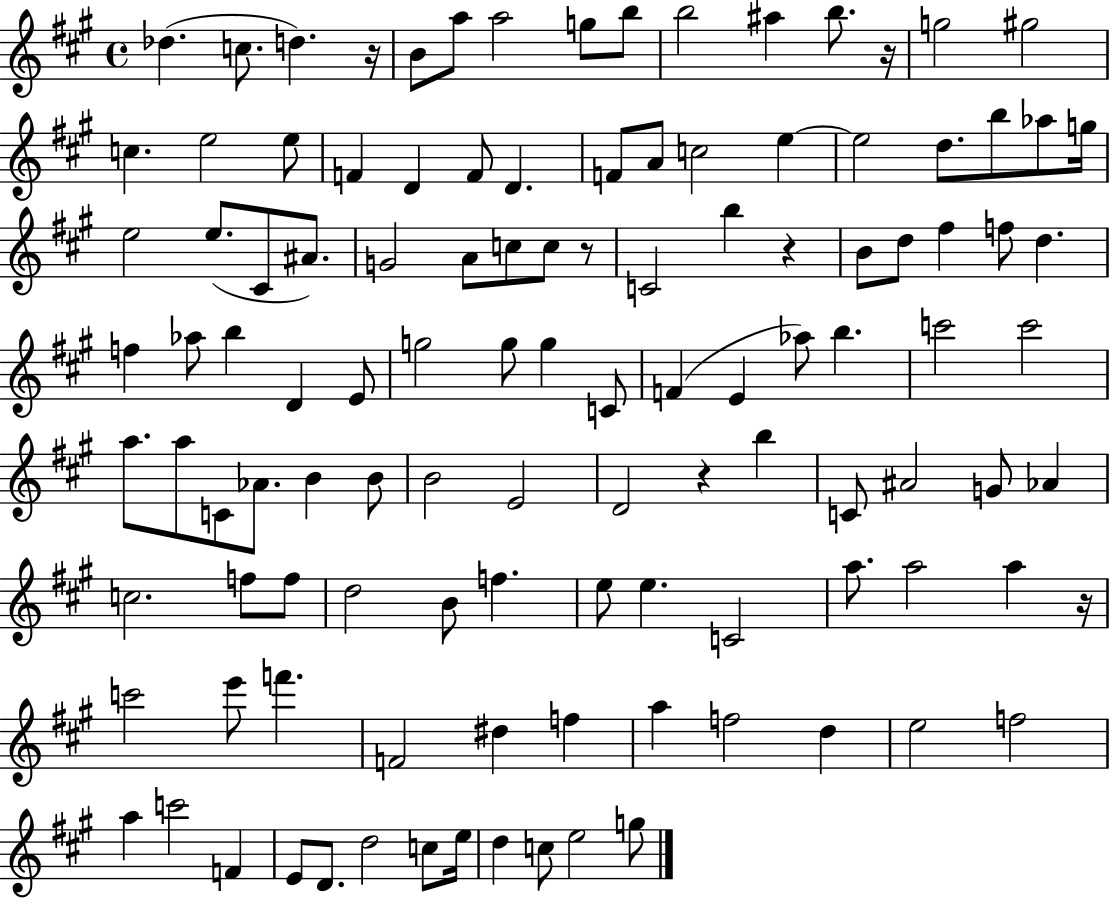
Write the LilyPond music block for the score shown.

{
  \clef treble
  \time 4/4
  \defaultTimeSignature
  \key a \major
  des''4.( c''8. d''4.) r16 | b'8 a''8 a''2 g''8 b''8 | b''2 ais''4 b''8. r16 | g''2 gis''2 | \break c''4. e''2 e''8 | f'4 d'4 f'8 d'4. | f'8 a'8 c''2 e''4~ | e''2 d''8. b''8 aes''8 g''16 | \break e''2 e''8.( cis'8 ais'8.) | g'2 a'8 c''8 c''8 r8 | c'2 b''4 r4 | b'8 d''8 fis''4 f''8 d''4. | \break f''4 aes''8 b''4 d'4 e'8 | g''2 g''8 g''4 c'8 | f'4( e'4 aes''8) b''4. | c'''2 c'''2 | \break a''8. a''8 c'8 aes'8. b'4 b'8 | b'2 e'2 | d'2 r4 b''4 | c'8 ais'2 g'8 aes'4 | \break c''2. f''8 f''8 | d''2 b'8 f''4. | e''8 e''4. c'2 | a''8. a''2 a''4 r16 | \break c'''2 e'''8 f'''4. | f'2 dis''4 f''4 | a''4 f''2 d''4 | e''2 f''2 | \break a''4 c'''2 f'4 | e'8 d'8. d''2 c''8 e''16 | d''4 c''8 e''2 g''8 | \bar "|."
}